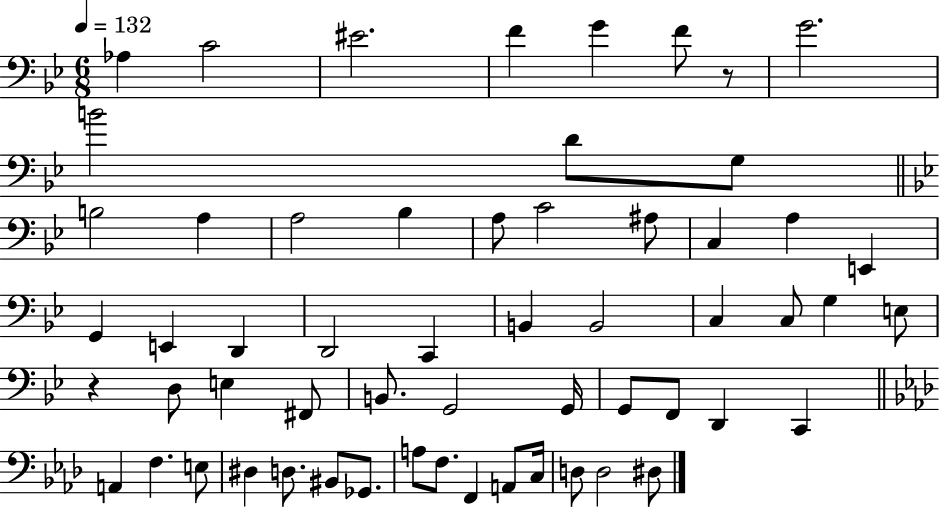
Ab3/q C4/h E#4/h. F4/q G4/q F4/e R/e G4/h. B4/h D4/e G3/e B3/h A3/q A3/h Bb3/q A3/e C4/h A#3/e C3/q A3/q E2/q G2/q E2/q D2/q D2/h C2/q B2/q B2/h C3/q C3/e G3/q E3/e R/q D3/e E3/q F#2/e B2/e. G2/h G2/s G2/e F2/e D2/q C2/q A2/q F3/q. E3/e D#3/q D3/e. B#2/e Gb2/e. A3/e F3/e. F2/q A2/e C3/s D3/e D3/h D#3/e